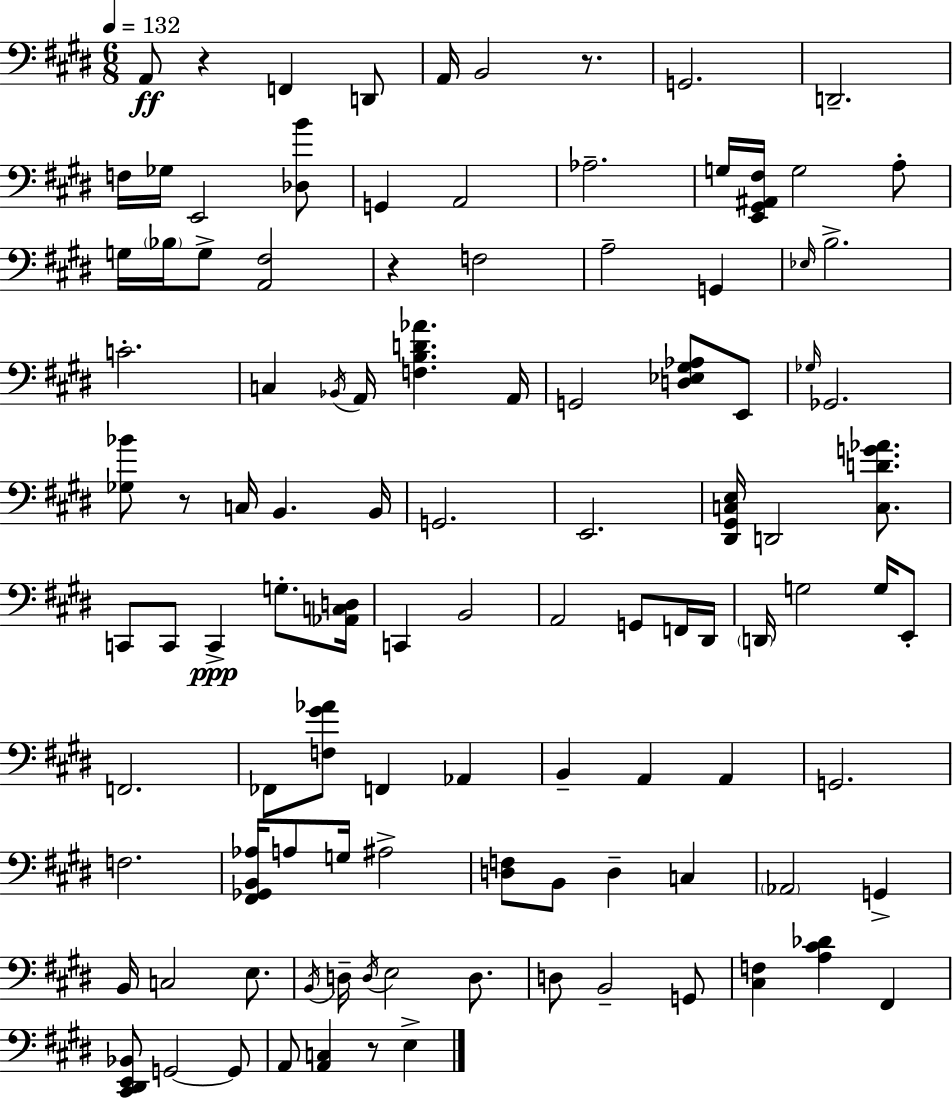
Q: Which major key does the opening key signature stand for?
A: E major